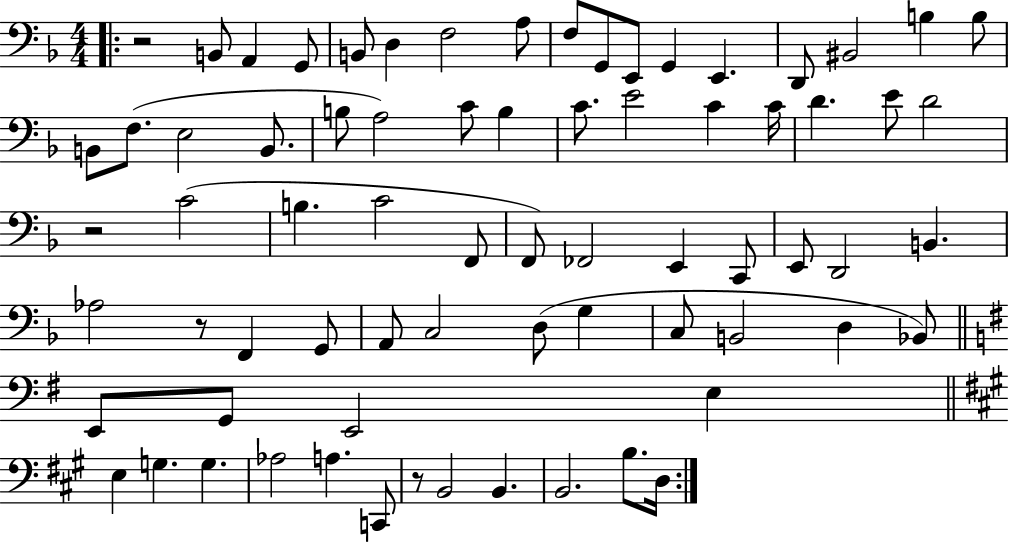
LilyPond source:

{
  \clef bass
  \numericTimeSignature
  \time 4/4
  \key f \major
  \repeat volta 2 { \bar ".|:" r2 b,8 a,4 g,8 | b,8 d4 f2 a8 | f8 g,8 e,8 g,4 e,4. | d,8 bis,2 b4 b8 | \break b,8 f8.( e2 b,8. | b8 a2) c'8 b4 | c'8. e'2 c'4 c'16 | d'4. e'8 d'2 | \break r2 c'2( | b4. c'2 f,8 | f,8) fes,2 e,4 c,8 | e,8 d,2 b,4. | \break aes2 r8 f,4 g,8 | a,8 c2 d8( g4 | c8 b,2 d4 bes,8) | \bar "||" \break \key e \minor e,8 g,8 e,2 e4 | \bar "||" \break \key a \major e4 g4. g4. | aes2 a4. c,8 | r8 b,2 b,4. | b,2. b8. d16 | \break }
}